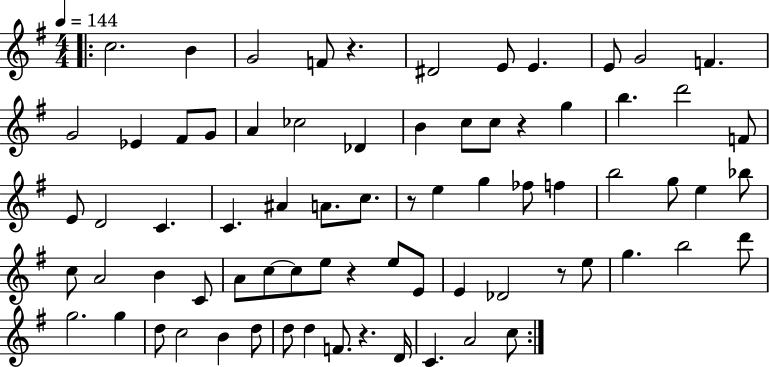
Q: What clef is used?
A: treble